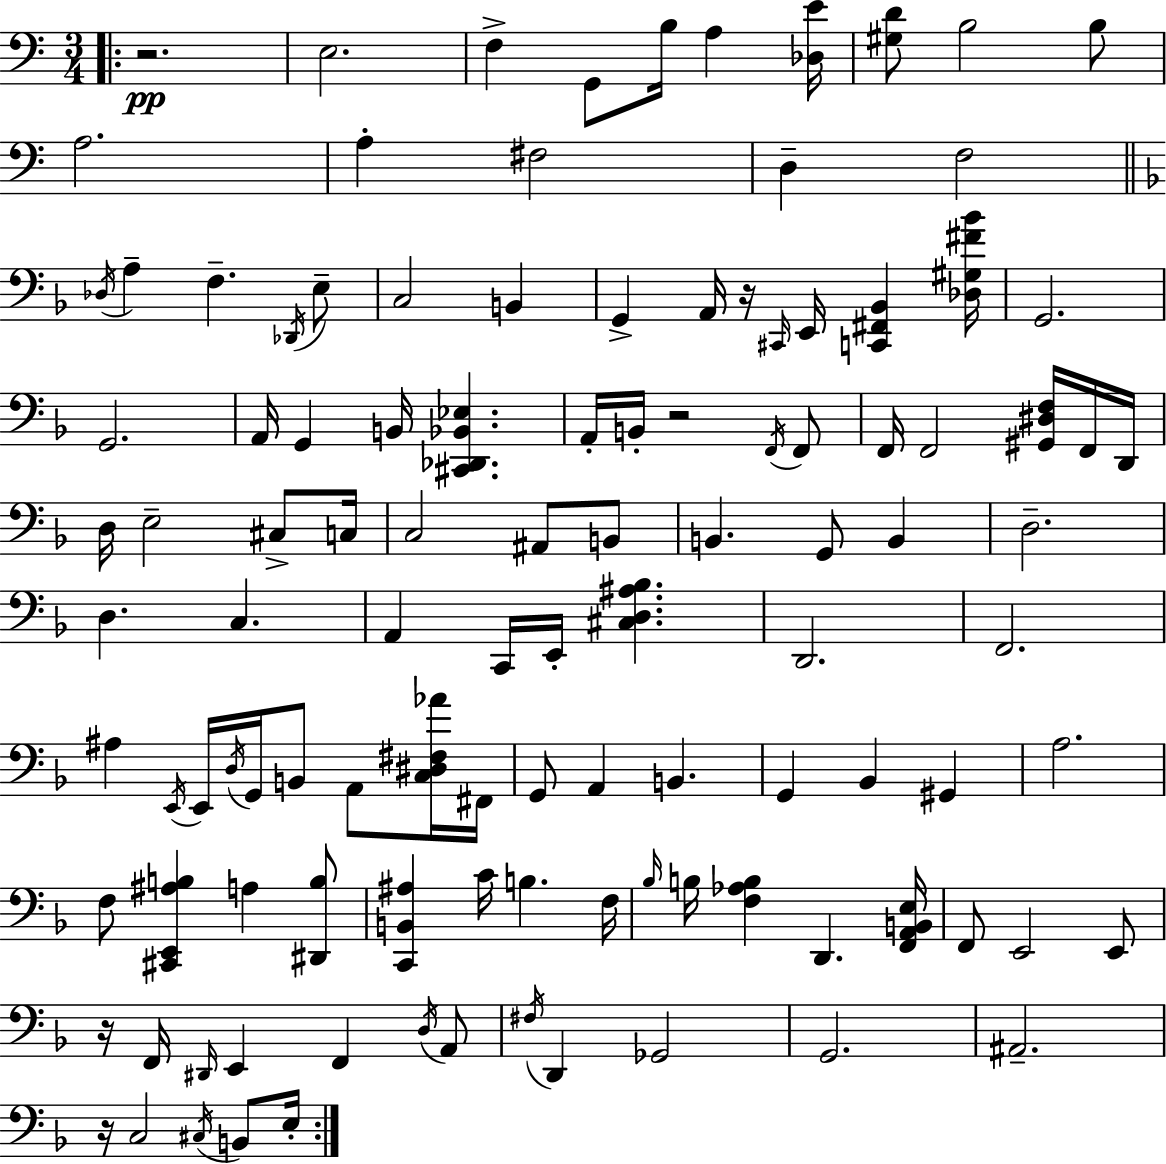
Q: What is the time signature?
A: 3/4